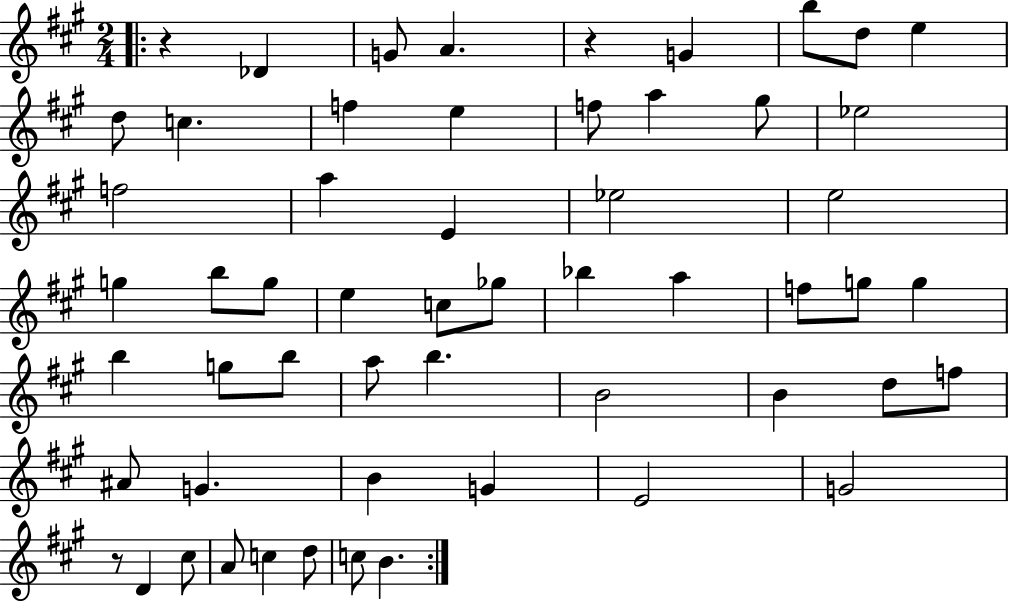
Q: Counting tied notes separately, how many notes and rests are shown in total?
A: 56